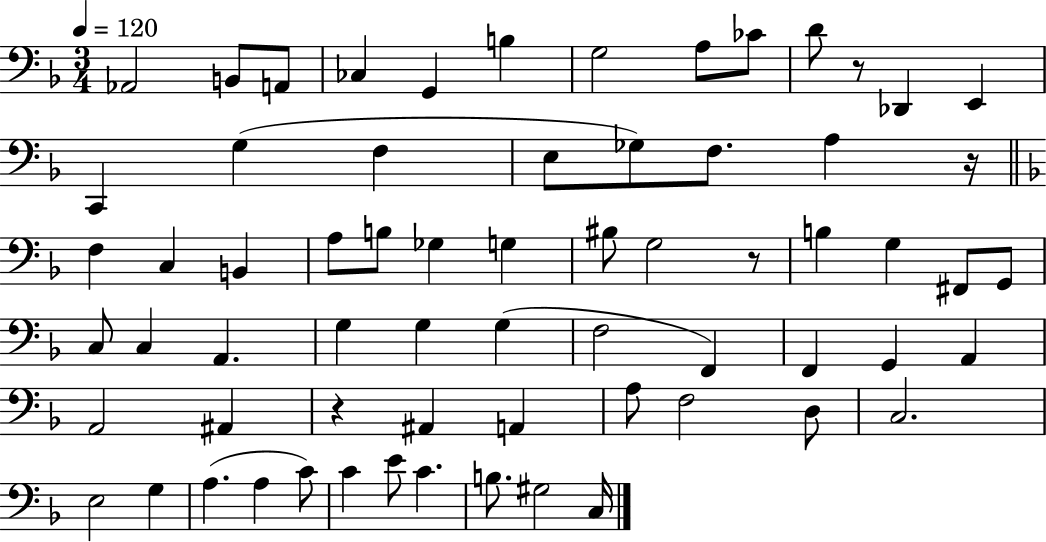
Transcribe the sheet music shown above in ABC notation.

X:1
T:
M:3/4
L:1/8
Q:1/4=120
K:F clef=bass
_A,,4 =B,, =A,, | _C,2 G,,2 =B,2 | G,4 A, _C | D z _D,,2 E,,2 |
C,,2 (G,2 F,2 | E, _G,) F,3/2 A,2 z/2 ||
K:F clef=bass
F,2 C,2 =B,,2 | A, =B, _G,2 =G,2 | ^B, G,4 z | =B,2 G,2 ^F,, G,, |
C, C,2 A,,3 | G,2 G,2 (G,2 | F,4 F,,2) | F,,2 G,,2 A,,2 |
A,,4 ^A,,2 | z2 ^A,,2 =A,,2 | A, F,4 D, | C,6 |
E,4 G,2 | (A,3 A,2 C) | C2 E C3 | =B,3/2 ^G,4 C,/2 |]